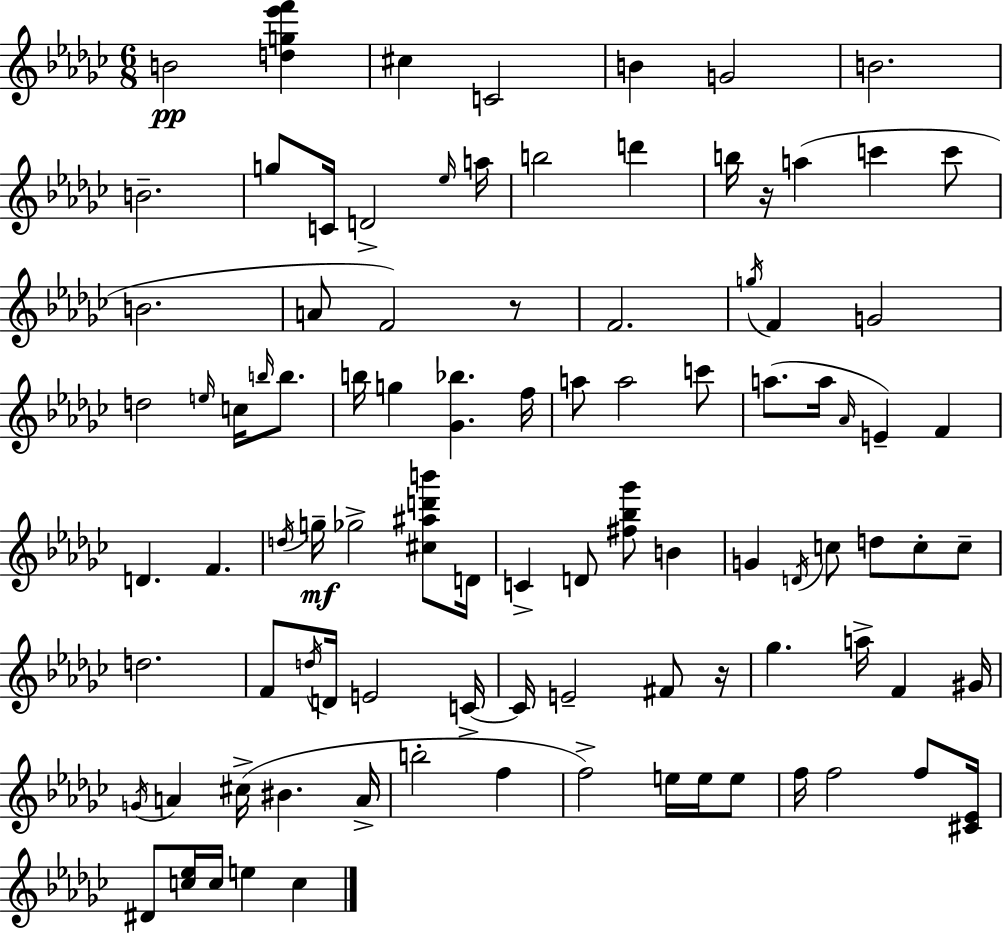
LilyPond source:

{
  \clef treble
  \numericTimeSignature
  \time 6/8
  \key ees \minor
  b'2\pp <d'' g'' ees''' f'''>4 | cis''4 c'2 | b'4 g'2 | b'2. | \break b'2.-- | g''8 c'16 d'2-> \grace { ees''16 } a''16 | b''2 d'''4 | b''16 r16 a''4( c'''4 c'''8 | \break b'2. | a'8 f'2) r8 | f'2. | \acciaccatura { g''16 } f'4 g'2 | \break d''2 \grace { e''16 } c''16 \grace { b''16 } b''8. | b''16 g''4 <ges' bes''>4. f''16 | a''8 a''2 c'''8 | a''8.( a''16 \grace { aes'16 } e'4--) f'4 | \break d'4. f'4. | \acciaccatura { d''16 } g''16--\mf ges''2-> <cis'' ais'' d''' b'''>8 d'16 | c'4-> d'8 <fis'' bes'' ges'''>8 b'4 | g'4 \acciaccatura { d'16 } c''8 d''8 c''8-. c''8-- | \break d''2. | f'8 \acciaccatura { d''16 } d'16 e'2 c'16->~ | c'16 e'2-- fis'8 r16 | ges''4. a''16-> f'4 gis'16 | \break \acciaccatura { g'16 } a'4 cis''16->( bis'4. a'16-> | b''2-. f''4 | f''2->) e''16 e''16 e''8 | f''16 f''2 f''8 <cis' ees'>16 | \break dis'8 <c'' ees''>16 c''16 e''4 c''4 | \bar "|."
}